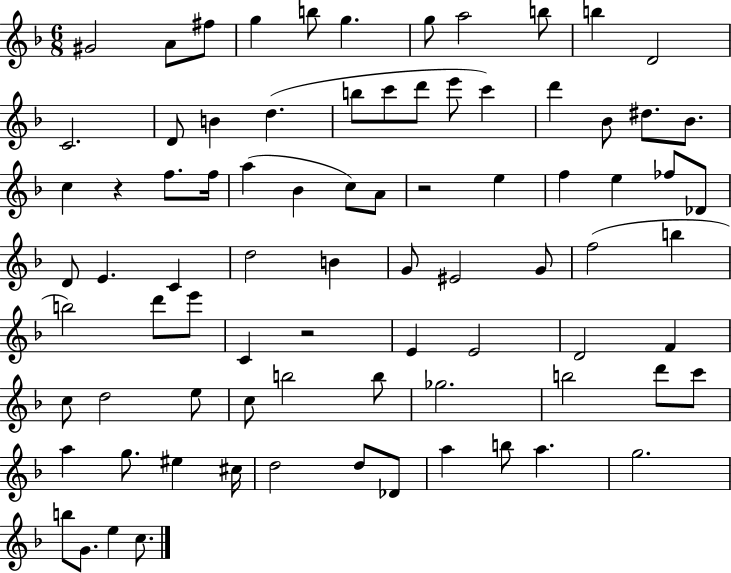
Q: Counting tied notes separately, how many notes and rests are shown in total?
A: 82